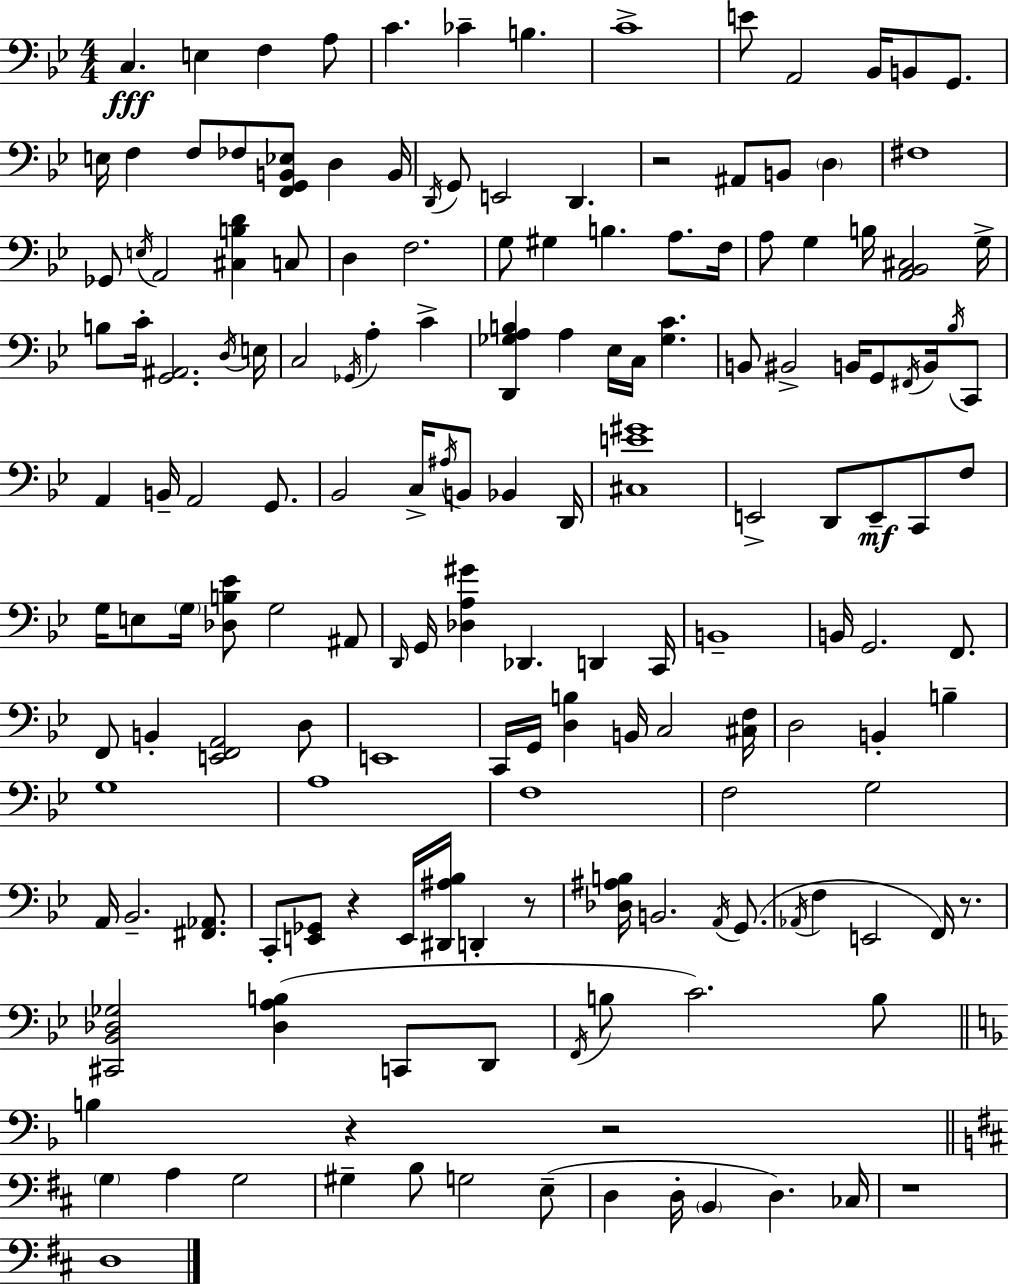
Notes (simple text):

C3/q. E3/q F3/q A3/e C4/q. Cb4/q B3/q. C4/w E4/e A2/h Bb2/s B2/e G2/e. E3/s F3/q F3/e Fb3/e [F2,G2,B2,Eb3]/e D3/q B2/s {D2/s} G2/e E2/h D2/q. R/h A#2/e B2/e D3/q F#3/w Gb2/e {E3/s} A2/h [C#3,B3,D4]/q C3/e D3/q F3/h. G3/e G#3/q B3/q. A3/e. F3/s A3/e G3/q B3/s [A2,Bb2,C#3]/h G3/s B3/e C4/s [G2,A#2]/h. {D3/s} E3/s C3/h {Gb2/s} A3/q C4/q [D2,Gb3,A3,B3]/q A3/q Eb3/s C3/s [Gb3,C4]/q. B2/e B#2/h B2/s G2/e {F#2/s} B2/s {Bb3/s} C2/e A2/q B2/s A2/h G2/e. Bb2/h C3/s {A#3/s} B2/e Bb2/q D2/s [C#3,E4,G#4]/w E2/h D2/e E2/e C2/e F3/e G3/s E3/e G3/s [Db3,B3,Eb4]/e G3/h A#2/e {D2/s} G2/s [Db3,A3,G#4]/q Db2/q. D2/q C2/s B2/w B2/s G2/h. F2/e. F2/e B2/q [E2,F2,A2]/h D3/e E2/w C2/s G2/s [D3,B3]/q B2/s C3/h [C#3,F3]/s D3/h B2/q B3/q G3/w A3/w F3/w F3/h G3/h A2/s Bb2/h. [F#2,Ab2]/e. C2/e [E2,Gb2]/e R/q E2/s [D#2,A#3,Bb3]/s D2/q R/e [Db3,A#3,B3]/s B2/h. {A2/s} G2/e. {Ab2/s} F3/q E2/h F2/s R/e. [C#2,Bb2,Db3,Gb3]/h [Db3,A3,B3]/q C2/e D2/e {F2/s} B3/e C4/h. B3/e B3/q R/q R/h G3/q A3/q G3/h G#3/q B3/e G3/h E3/e D3/q D3/s B2/q D3/q. Cb3/s R/w D3/w